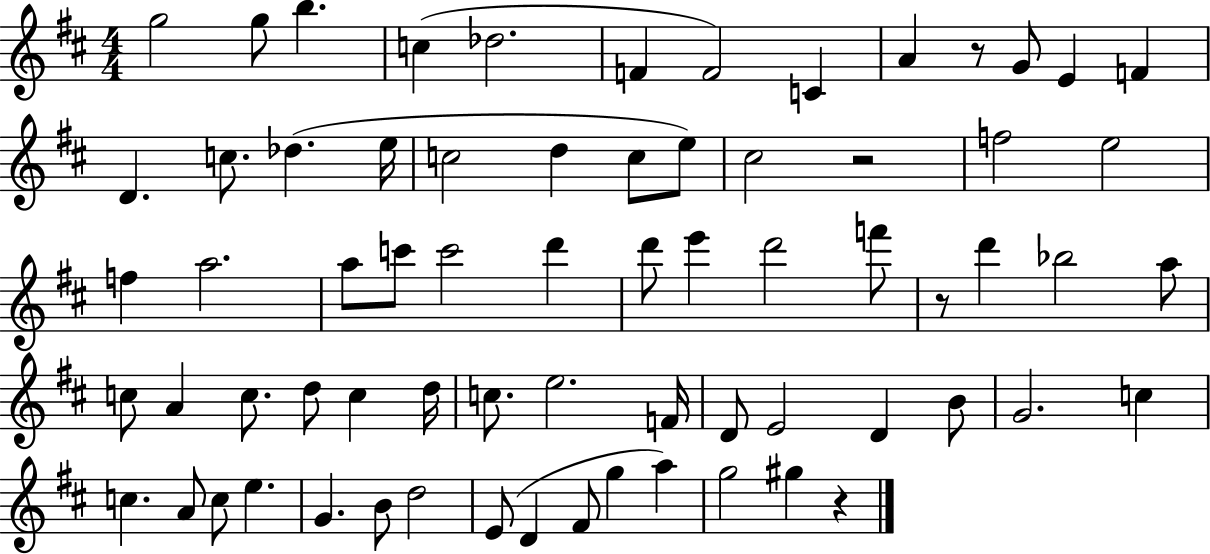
G5/h G5/e B5/q. C5/q Db5/h. F4/q F4/h C4/q A4/q R/e G4/e E4/q F4/q D4/q. C5/e. Db5/q. E5/s C5/h D5/q C5/e E5/e C#5/h R/h F5/h E5/h F5/q A5/h. A5/e C6/e C6/h D6/q D6/e E6/q D6/h F6/e R/e D6/q Bb5/h A5/e C5/e A4/q C5/e. D5/e C5/q D5/s C5/e. E5/h. F4/s D4/e E4/h D4/q B4/e G4/h. C5/q C5/q. A4/e C5/e E5/q. G4/q. B4/e D5/h E4/e D4/q F#4/e G5/q A5/q G5/h G#5/q R/q